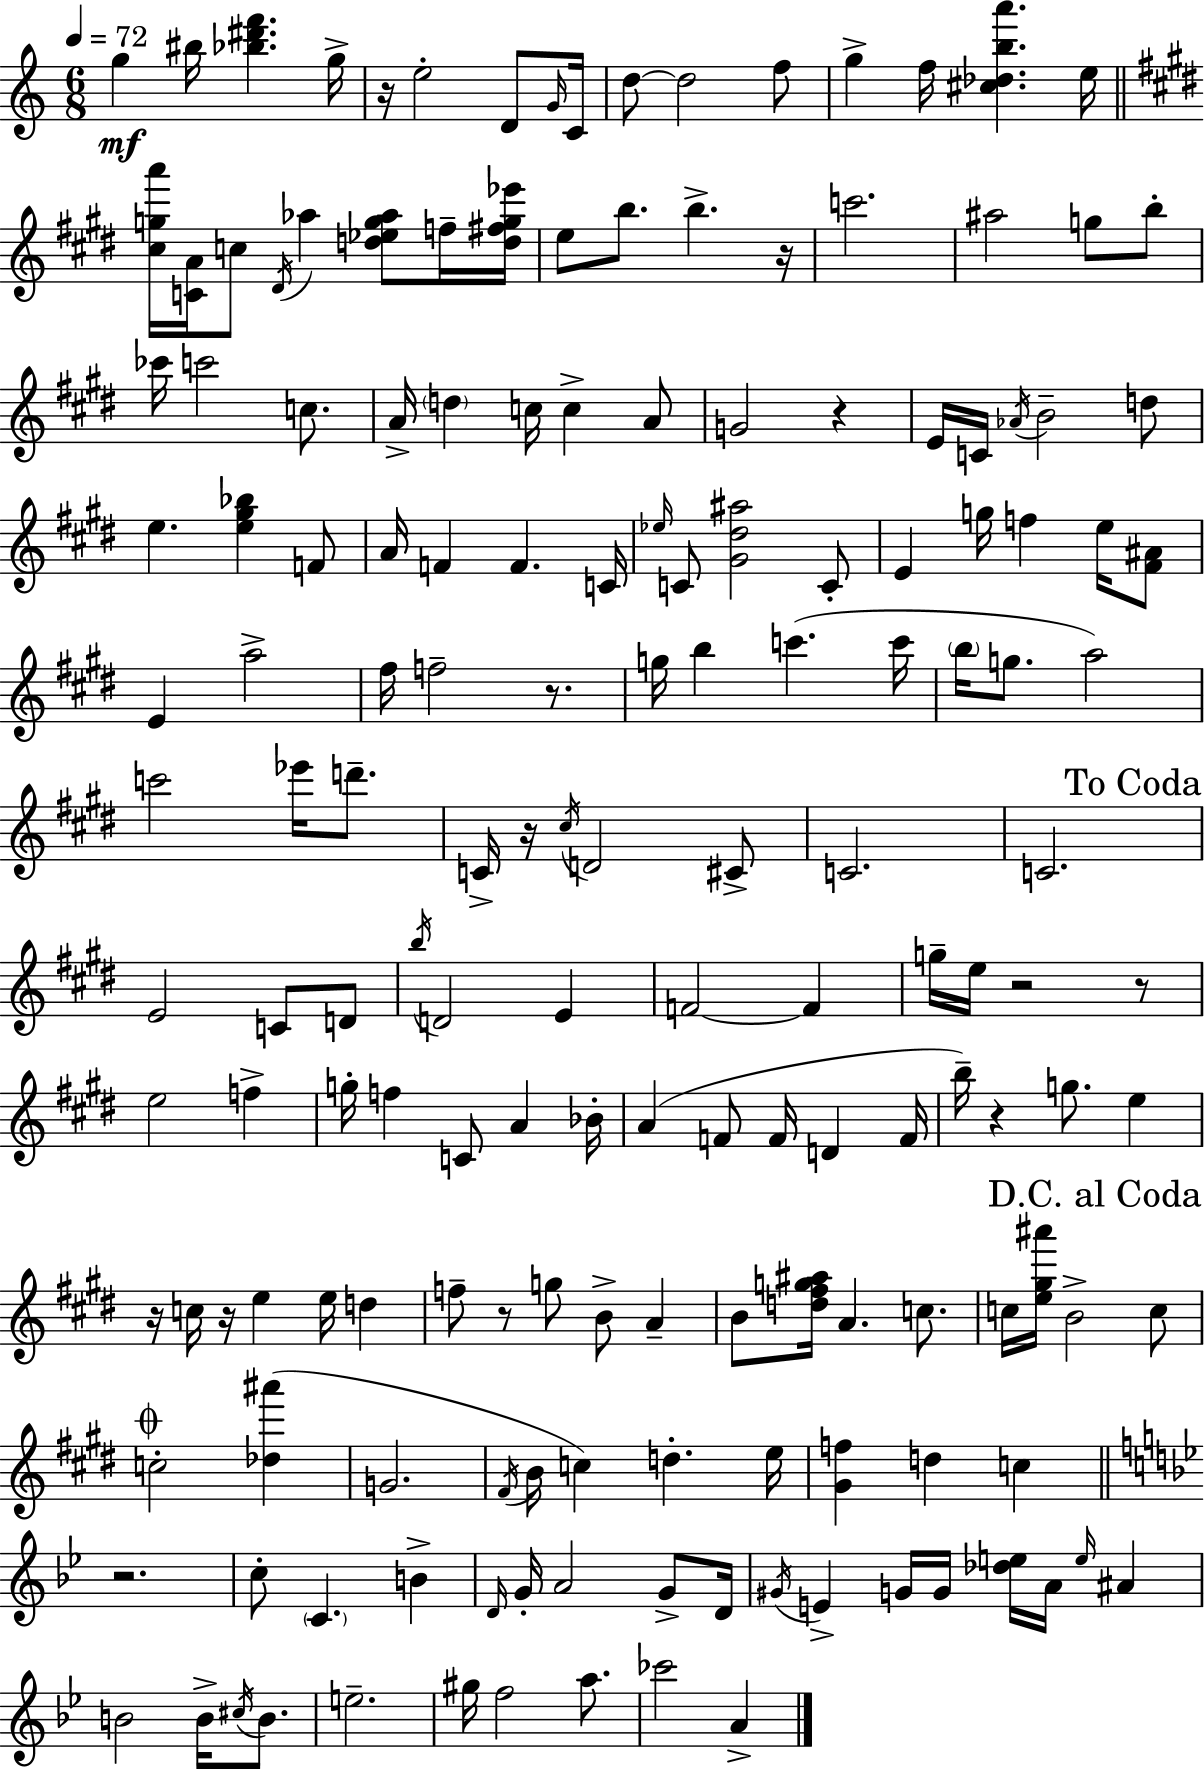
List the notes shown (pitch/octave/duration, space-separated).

G5/q B#5/s [Bb5,D#6,F6]/q. G5/s R/s E5/h D4/e {G4/s} C4/s D5/e D5/h F5/e G5/q F5/s [C#5,Db5,B5,A6]/q. E5/s [C#5,G5,A6]/s [C4,A4]/s C5/e {D#4/s} Ab5/q [D5,Eb5,G5,Ab5]/e F5/s [D5,F#5,G5,Eb6]/s E5/e B5/e. B5/q. R/s C6/h. A#5/h G5/e B5/e Cb6/s C6/h C5/e. A4/s D5/q C5/s C5/q A4/e G4/h R/q E4/s C4/s {Ab4/s} B4/h D5/e E5/q. [E5,G#5,Bb5]/q F4/e A4/s F4/q F4/q. C4/s {Eb5/s} C4/e [G#4,D#5,A#5]/h C4/e E4/q G5/s F5/q E5/s [F#4,A#4]/e E4/q A5/h F#5/s F5/h R/e. G5/s B5/q C6/q. C6/s B5/s G5/e. A5/h C6/h Eb6/s D6/e. C4/s R/s {C#5/s} D4/h C#4/e C4/h. C4/h. E4/h C4/e D4/e {B5/s} D4/h E4/q F4/h F4/q G5/s E5/s R/h R/e E5/h F5/q G5/s F5/q C4/e A4/q Bb4/s A4/q F4/e F4/s D4/q F4/s B5/s R/q G5/e. E5/q R/s C5/s R/s E5/q E5/s D5/q F5/e R/e G5/e B4/e A4/q B4/e [D5,F#5,G5,A#5]/s A4/q. C5/e. C5/s [E5,G#5,A#6]/s B4/h C5/e C5/h [Db5,A#6]/q G4/h. {F#4/s} B4/s C5/q D5/q. E5/s [G#4,F5]/q D5/q C5/q R/h. C5/e C4/q. B4/q {D4/s} G4/s A4/h G4/e D4/s {G#4/s} E4/q G4/s G4/s [Db5,E5]/s A4/s {E5/s} A#4/q B4/h B4/s {C#5/s} B4/e. E5/h. G#5/s F5/h A5/e. Cb6/h A4/q